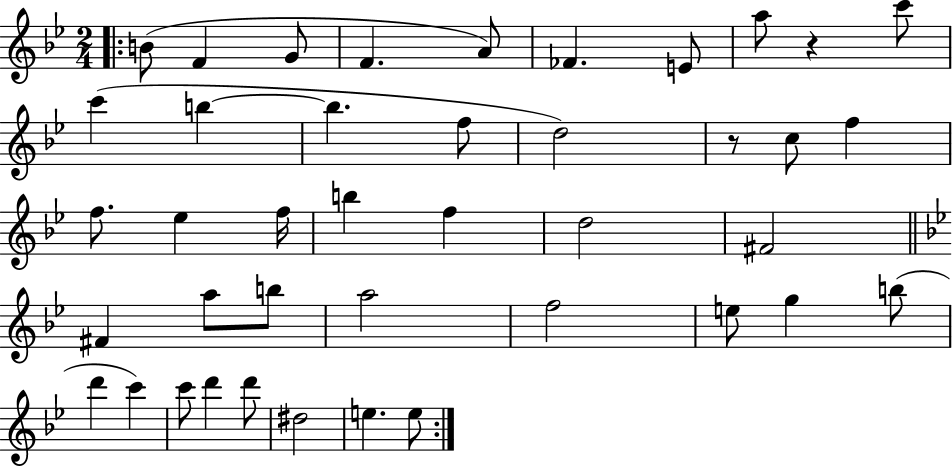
{
  \clef treble
  \numericTimeSignature
  \time 2/4
  \key bes \major
  \repeat volta 2 { \bar ".|:" b'8( f'4 g'8 | f'4. a'8) | fes'4. e'8 | a''8 r4 c'''8 | \break c'''4( b''4~ | b''4. f''8 | d''2) | r8 c''8 f''4 | \break f''8. ees''4 f''16 | b''4 f''4 | d''2 | fis'2 | \break \bar "||" \break \key g \minor fis'4 a''8 b''8 | a''2 | f''2 | e''8 g''4 b''8( | \break d'''4 c'''4) | c'''8 d'''4 d'''8 | dis''2 | e''4. e''8 | \break }
}